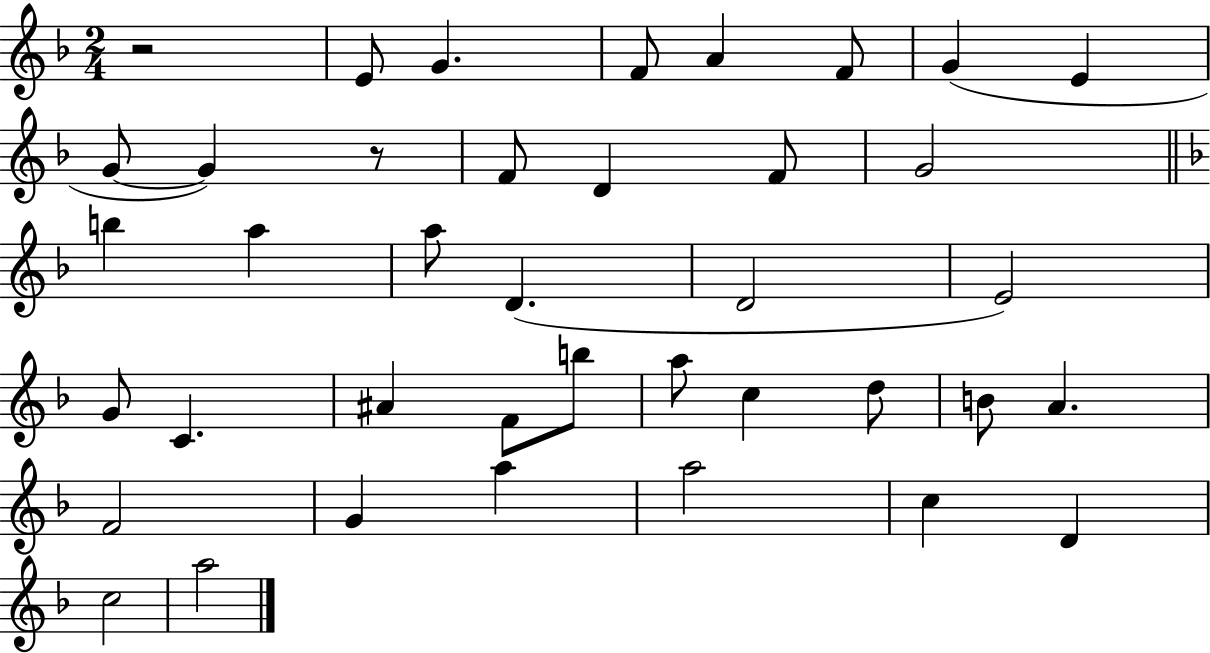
{
  \clef treble
  \numericTimeSignature
  \time 2/4
  \key f \major
  r2 | e'8 g'4. | f'8 a'4 f'8 | g'4( e'4 | \break g'8~ g'4) r8 | f'8 d'4 f'8 | g'2 | \bar "||" \break \key f \major b''4 a''4 | a''8 d'4.( | d'2 | e'2) | \break g'8 c'4. | ais'4 f'8 b''8 | a''8 c''4 d''8 | b'8 a'4. | \break f'2 | g'4 a''4 | a''2 | c''4 d'4 | \break c''2 | a''2 | \bar "|."
}